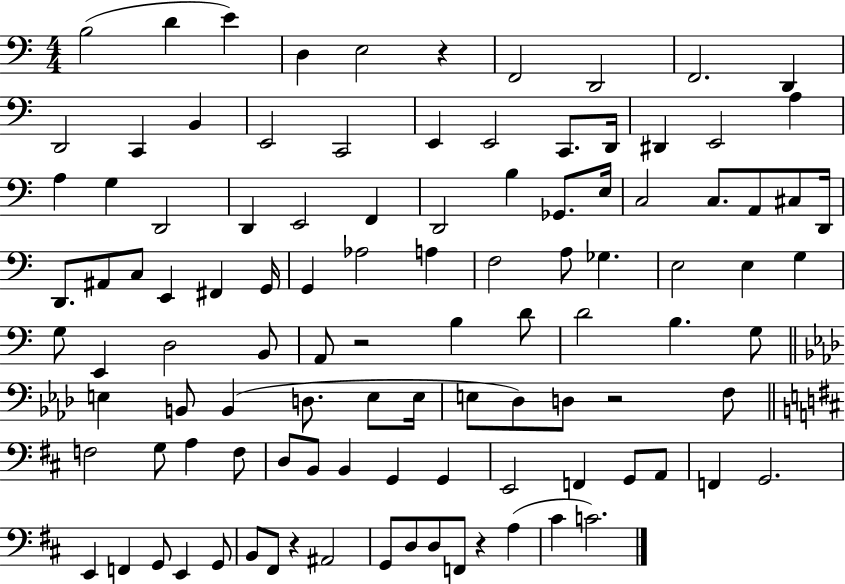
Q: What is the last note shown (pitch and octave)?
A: C4